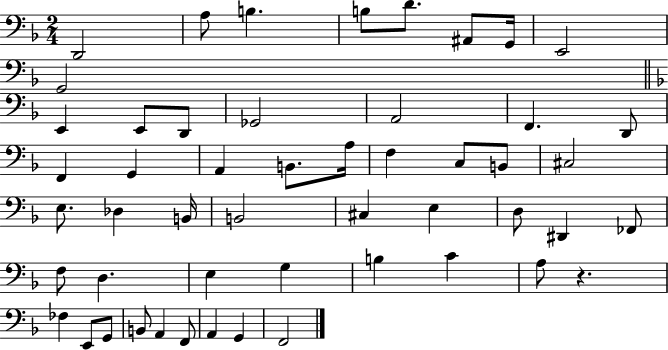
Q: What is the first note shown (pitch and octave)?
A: D2